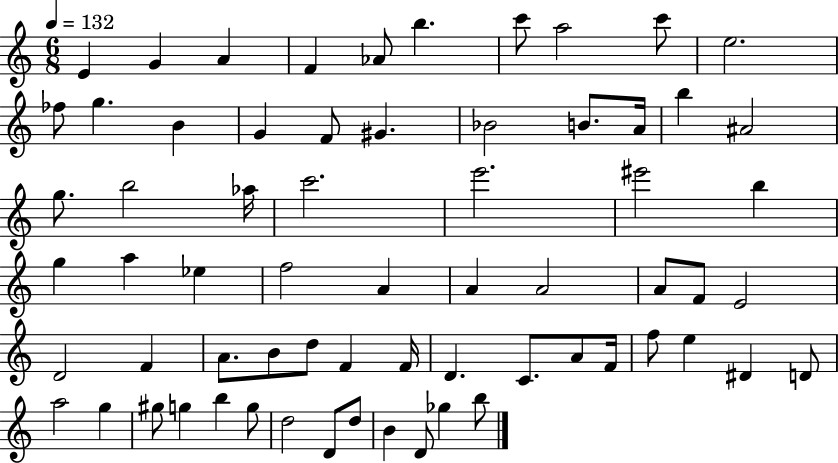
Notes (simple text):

E4/q G4/q A4/q F4/q Ab4/e B5/q. C6/e A5/h C6/e E5/h. Fb5/e G5/q. B4/q G4/q F4/e G#4/q. Bb4/h B4/e. A4/s B5/q A#4/h G5/e. B5/h Ab5/s C6/h. E6/h. E#6/h B5/q G5/q A5/q Eb5/q F5/h A4/q A4/q A4/h A4/e F4/e E4/h D4/h F4/q A4/e. B4/e D5/e F4/q F4/s D4/q. C4/e. A4/e F4/s F5/e E5/q D#4/q D4/e A5/h G5/q G#5/e G5/q B5/q G5/e D5/h D4/e D5/e B4/q D4/e Gb5/q B5/e